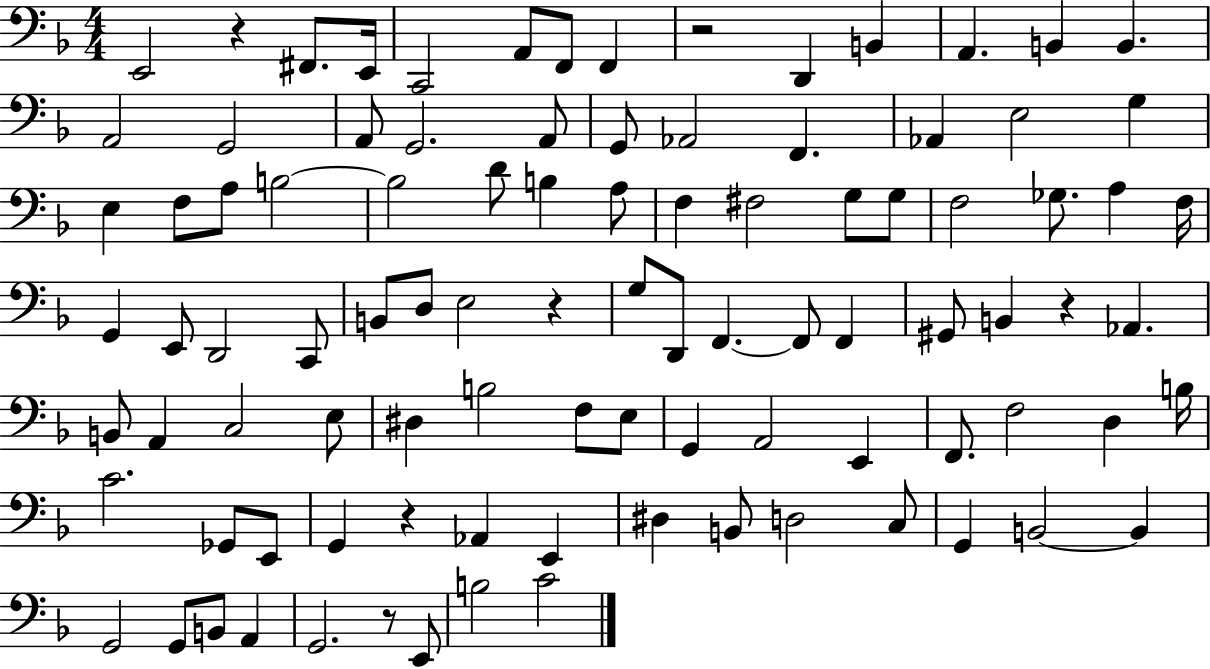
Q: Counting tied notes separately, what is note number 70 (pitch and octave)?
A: C4